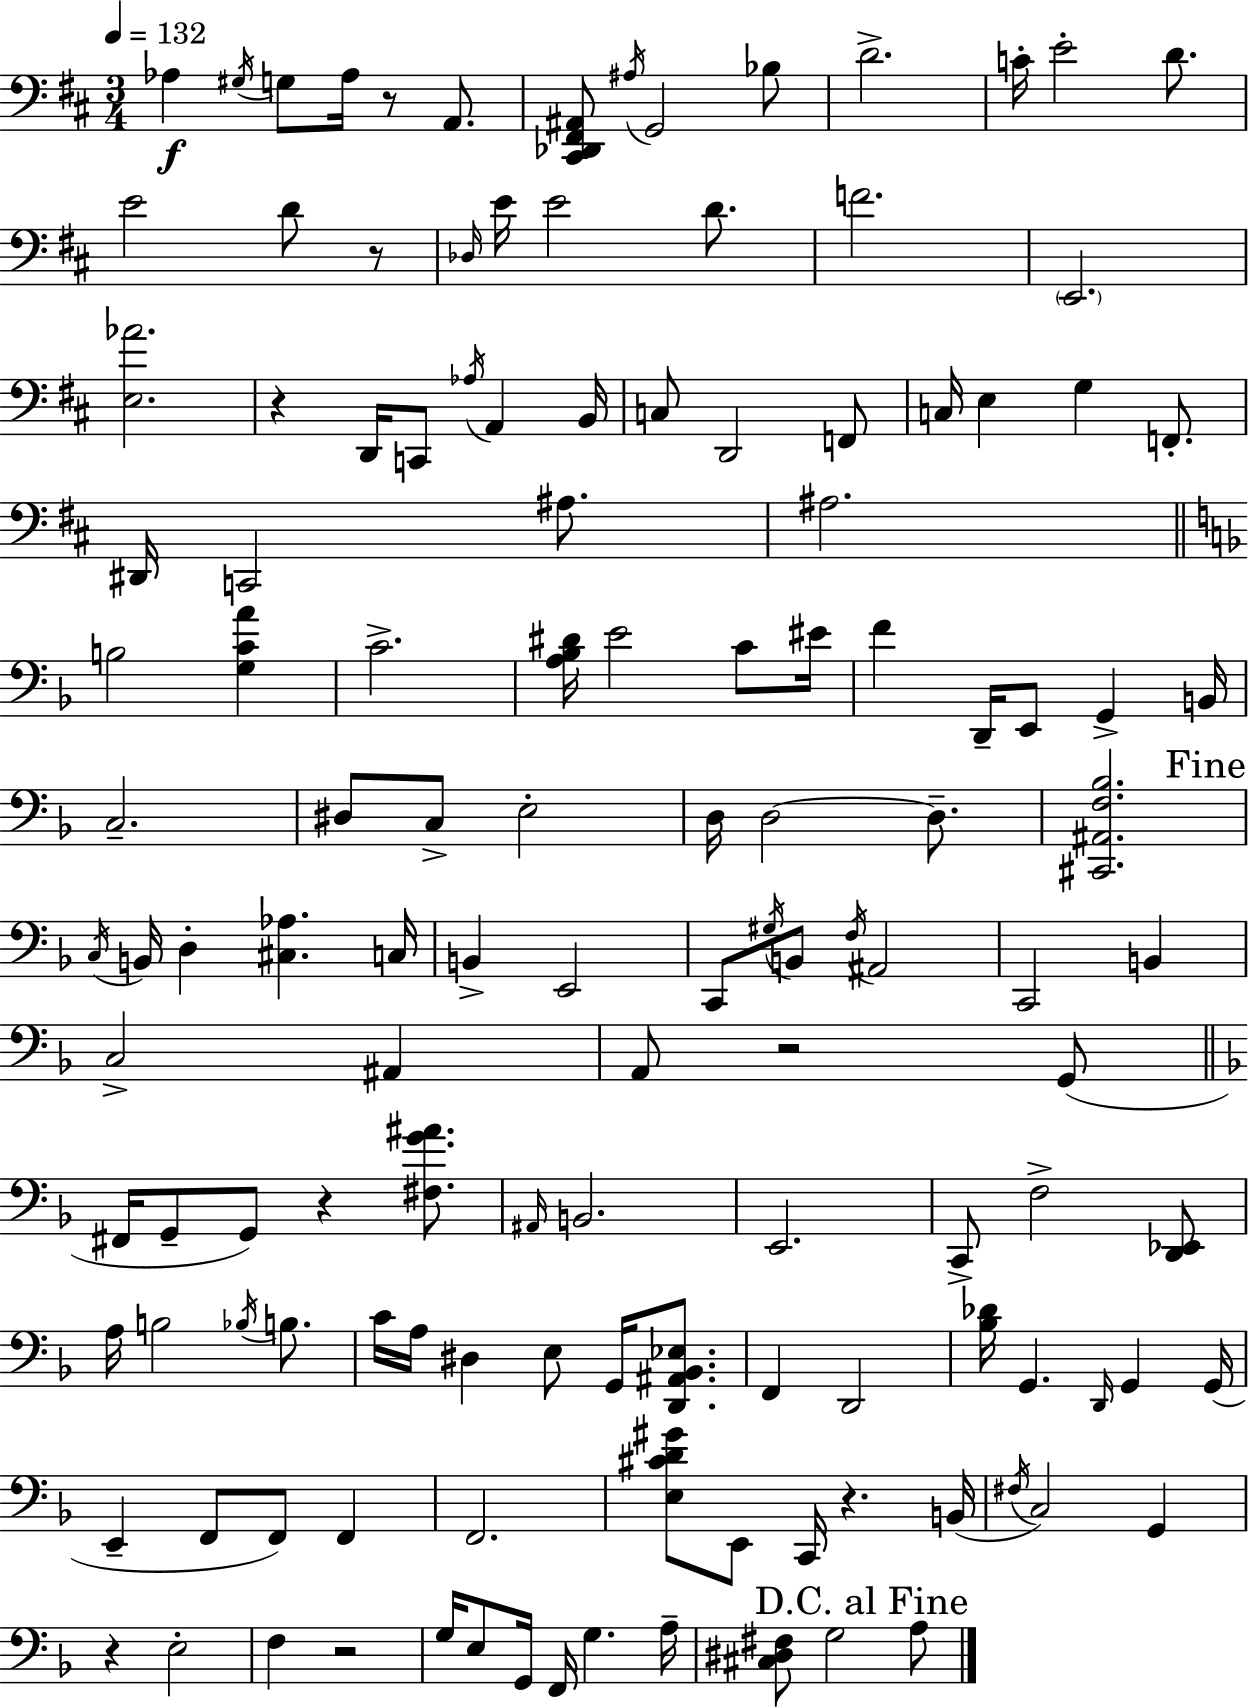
{
  \clef bass
  \numericTimeSignature
  \time 3/4
  \key d \major
  \tempo 4 = 132
  aes4\f \acciaccatura { gis16 } g8 aes16 r8 a,8. | <cis, des, fis, ais,>8 \acciaccatura { ais16 } g,2 bes8 | d'2.-> | c'16-. e'2-. d'8. | \break e'2 d'8 r8 | \grace { des16 } e'16 e'2 d'8. | f'2. | \parenthesize e,2. | \break <e aes'>2. | r4 d,16 c,8 \acciaccatura { aes16 } a,4 b,16 | c8 d,2 f,8 | c16 e4 g4 f,8.-. | \break dis,16 c,2 ais8. | ais2. | \bar "||" \break \key d \minor b2 <g c' a'>4 | c'2.-> | <a bes dis'>16 e'2 c'8 eis'16 | f'4 d,16-- e,8 g,4-> b,16 | \break c2.-- | dis8 c8-> e2-. | d16 d2~ d8.-- | <cis, ais, f bes>2. | \break \once \override Score.RehearsalMark.break-visibility = #begin-of-line-invisible \once \override Score.RehearsalMark.self-alignment-X = #RIGHT \mark "Fine" \acciaccatura { c16 } b,16 d4-. <cis aes>4. c16 | b,4-> e,2 | c,8 \acciaccatura { gis16 } b,8 \acciaccatura { f16 } ais,2 | c,2 b,4 | \break c2-> ais,4 | a,8 r2 g,8( | \bar "||" \break \key f \major fis,16 g,8-- g,8) r4 <fis g' ais'>8. | \grace { ais,16 } b,2. | e,2. | c,8-> f2-> <d, ees,>8 | \break a16 b2 \acciaccatura { bes16 } b8. | c'16 a16 dis4 e8 g,16 <d, ais, bes, ees>8. | f,4 d,2 | <bes des'>16 g,4. \grace { d,16 } g,4 g,16( | \break e,4-- f,8 f,8) f,4 | f,2. | <e cis' d' gis'>8 e,8 c,16 r4. b,16( | \acciaccatura { fis16 } c2) g,4 | \break r4 e2-. | f4 r2 | g16 e8 g,16 f,16 g4. a16-- | <cis dis fis>8 g2 a8 | \break \once \override Score.RehearsalMark.break-visibility = #begin-of-line-invisible \once \override Score.RehearsalMark.self-alignment-X = #RIGHT \mark "D.C. al Fine" \bar "|."
}